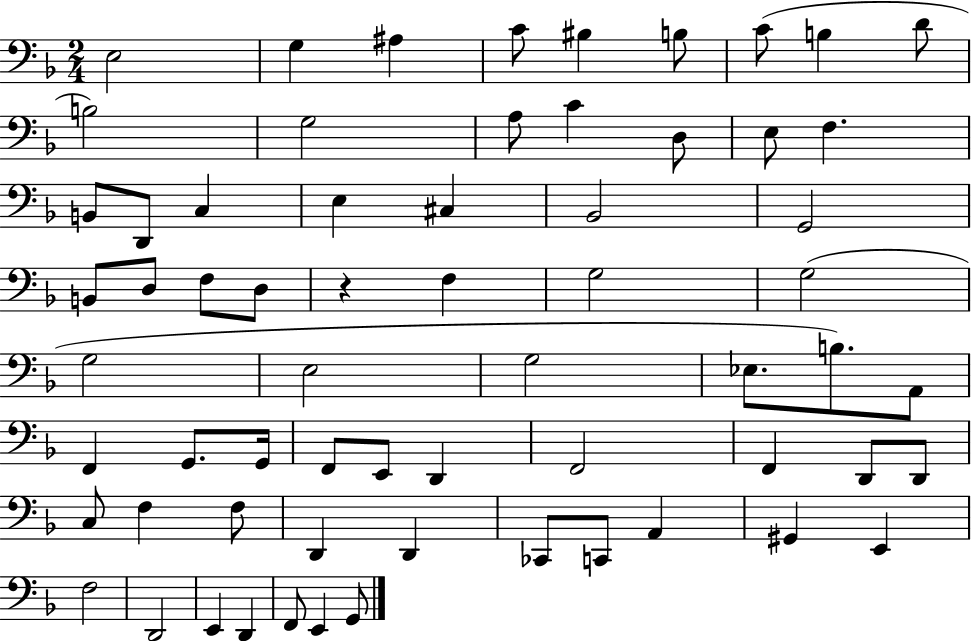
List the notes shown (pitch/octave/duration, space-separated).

E3/h G3/q A#3/q C4/e B#3/q B3/e C4/e B3/q D4/e B3/h G3/h A3/e C4/q D3/e E3/e F3/q. B2/e D2/e C3/q E3/q C#3/q Bb2/h G2/h B2/e D3/e F3/e D3/e R/q F3/q G3/h G3/h G3/h E3/h G3/h Eb3/e. B3/e. A2/e F2/q G2/e. G2/s F2/e E2/e D2/q F2/h F2/q D2/e D2/e C3/e F3/q F3/e D2/q D2/q Cb2/e C2/e A2/q G#2/q E2/q F3/h D2/h E2/q D2/q F2/e E2/q G2/e